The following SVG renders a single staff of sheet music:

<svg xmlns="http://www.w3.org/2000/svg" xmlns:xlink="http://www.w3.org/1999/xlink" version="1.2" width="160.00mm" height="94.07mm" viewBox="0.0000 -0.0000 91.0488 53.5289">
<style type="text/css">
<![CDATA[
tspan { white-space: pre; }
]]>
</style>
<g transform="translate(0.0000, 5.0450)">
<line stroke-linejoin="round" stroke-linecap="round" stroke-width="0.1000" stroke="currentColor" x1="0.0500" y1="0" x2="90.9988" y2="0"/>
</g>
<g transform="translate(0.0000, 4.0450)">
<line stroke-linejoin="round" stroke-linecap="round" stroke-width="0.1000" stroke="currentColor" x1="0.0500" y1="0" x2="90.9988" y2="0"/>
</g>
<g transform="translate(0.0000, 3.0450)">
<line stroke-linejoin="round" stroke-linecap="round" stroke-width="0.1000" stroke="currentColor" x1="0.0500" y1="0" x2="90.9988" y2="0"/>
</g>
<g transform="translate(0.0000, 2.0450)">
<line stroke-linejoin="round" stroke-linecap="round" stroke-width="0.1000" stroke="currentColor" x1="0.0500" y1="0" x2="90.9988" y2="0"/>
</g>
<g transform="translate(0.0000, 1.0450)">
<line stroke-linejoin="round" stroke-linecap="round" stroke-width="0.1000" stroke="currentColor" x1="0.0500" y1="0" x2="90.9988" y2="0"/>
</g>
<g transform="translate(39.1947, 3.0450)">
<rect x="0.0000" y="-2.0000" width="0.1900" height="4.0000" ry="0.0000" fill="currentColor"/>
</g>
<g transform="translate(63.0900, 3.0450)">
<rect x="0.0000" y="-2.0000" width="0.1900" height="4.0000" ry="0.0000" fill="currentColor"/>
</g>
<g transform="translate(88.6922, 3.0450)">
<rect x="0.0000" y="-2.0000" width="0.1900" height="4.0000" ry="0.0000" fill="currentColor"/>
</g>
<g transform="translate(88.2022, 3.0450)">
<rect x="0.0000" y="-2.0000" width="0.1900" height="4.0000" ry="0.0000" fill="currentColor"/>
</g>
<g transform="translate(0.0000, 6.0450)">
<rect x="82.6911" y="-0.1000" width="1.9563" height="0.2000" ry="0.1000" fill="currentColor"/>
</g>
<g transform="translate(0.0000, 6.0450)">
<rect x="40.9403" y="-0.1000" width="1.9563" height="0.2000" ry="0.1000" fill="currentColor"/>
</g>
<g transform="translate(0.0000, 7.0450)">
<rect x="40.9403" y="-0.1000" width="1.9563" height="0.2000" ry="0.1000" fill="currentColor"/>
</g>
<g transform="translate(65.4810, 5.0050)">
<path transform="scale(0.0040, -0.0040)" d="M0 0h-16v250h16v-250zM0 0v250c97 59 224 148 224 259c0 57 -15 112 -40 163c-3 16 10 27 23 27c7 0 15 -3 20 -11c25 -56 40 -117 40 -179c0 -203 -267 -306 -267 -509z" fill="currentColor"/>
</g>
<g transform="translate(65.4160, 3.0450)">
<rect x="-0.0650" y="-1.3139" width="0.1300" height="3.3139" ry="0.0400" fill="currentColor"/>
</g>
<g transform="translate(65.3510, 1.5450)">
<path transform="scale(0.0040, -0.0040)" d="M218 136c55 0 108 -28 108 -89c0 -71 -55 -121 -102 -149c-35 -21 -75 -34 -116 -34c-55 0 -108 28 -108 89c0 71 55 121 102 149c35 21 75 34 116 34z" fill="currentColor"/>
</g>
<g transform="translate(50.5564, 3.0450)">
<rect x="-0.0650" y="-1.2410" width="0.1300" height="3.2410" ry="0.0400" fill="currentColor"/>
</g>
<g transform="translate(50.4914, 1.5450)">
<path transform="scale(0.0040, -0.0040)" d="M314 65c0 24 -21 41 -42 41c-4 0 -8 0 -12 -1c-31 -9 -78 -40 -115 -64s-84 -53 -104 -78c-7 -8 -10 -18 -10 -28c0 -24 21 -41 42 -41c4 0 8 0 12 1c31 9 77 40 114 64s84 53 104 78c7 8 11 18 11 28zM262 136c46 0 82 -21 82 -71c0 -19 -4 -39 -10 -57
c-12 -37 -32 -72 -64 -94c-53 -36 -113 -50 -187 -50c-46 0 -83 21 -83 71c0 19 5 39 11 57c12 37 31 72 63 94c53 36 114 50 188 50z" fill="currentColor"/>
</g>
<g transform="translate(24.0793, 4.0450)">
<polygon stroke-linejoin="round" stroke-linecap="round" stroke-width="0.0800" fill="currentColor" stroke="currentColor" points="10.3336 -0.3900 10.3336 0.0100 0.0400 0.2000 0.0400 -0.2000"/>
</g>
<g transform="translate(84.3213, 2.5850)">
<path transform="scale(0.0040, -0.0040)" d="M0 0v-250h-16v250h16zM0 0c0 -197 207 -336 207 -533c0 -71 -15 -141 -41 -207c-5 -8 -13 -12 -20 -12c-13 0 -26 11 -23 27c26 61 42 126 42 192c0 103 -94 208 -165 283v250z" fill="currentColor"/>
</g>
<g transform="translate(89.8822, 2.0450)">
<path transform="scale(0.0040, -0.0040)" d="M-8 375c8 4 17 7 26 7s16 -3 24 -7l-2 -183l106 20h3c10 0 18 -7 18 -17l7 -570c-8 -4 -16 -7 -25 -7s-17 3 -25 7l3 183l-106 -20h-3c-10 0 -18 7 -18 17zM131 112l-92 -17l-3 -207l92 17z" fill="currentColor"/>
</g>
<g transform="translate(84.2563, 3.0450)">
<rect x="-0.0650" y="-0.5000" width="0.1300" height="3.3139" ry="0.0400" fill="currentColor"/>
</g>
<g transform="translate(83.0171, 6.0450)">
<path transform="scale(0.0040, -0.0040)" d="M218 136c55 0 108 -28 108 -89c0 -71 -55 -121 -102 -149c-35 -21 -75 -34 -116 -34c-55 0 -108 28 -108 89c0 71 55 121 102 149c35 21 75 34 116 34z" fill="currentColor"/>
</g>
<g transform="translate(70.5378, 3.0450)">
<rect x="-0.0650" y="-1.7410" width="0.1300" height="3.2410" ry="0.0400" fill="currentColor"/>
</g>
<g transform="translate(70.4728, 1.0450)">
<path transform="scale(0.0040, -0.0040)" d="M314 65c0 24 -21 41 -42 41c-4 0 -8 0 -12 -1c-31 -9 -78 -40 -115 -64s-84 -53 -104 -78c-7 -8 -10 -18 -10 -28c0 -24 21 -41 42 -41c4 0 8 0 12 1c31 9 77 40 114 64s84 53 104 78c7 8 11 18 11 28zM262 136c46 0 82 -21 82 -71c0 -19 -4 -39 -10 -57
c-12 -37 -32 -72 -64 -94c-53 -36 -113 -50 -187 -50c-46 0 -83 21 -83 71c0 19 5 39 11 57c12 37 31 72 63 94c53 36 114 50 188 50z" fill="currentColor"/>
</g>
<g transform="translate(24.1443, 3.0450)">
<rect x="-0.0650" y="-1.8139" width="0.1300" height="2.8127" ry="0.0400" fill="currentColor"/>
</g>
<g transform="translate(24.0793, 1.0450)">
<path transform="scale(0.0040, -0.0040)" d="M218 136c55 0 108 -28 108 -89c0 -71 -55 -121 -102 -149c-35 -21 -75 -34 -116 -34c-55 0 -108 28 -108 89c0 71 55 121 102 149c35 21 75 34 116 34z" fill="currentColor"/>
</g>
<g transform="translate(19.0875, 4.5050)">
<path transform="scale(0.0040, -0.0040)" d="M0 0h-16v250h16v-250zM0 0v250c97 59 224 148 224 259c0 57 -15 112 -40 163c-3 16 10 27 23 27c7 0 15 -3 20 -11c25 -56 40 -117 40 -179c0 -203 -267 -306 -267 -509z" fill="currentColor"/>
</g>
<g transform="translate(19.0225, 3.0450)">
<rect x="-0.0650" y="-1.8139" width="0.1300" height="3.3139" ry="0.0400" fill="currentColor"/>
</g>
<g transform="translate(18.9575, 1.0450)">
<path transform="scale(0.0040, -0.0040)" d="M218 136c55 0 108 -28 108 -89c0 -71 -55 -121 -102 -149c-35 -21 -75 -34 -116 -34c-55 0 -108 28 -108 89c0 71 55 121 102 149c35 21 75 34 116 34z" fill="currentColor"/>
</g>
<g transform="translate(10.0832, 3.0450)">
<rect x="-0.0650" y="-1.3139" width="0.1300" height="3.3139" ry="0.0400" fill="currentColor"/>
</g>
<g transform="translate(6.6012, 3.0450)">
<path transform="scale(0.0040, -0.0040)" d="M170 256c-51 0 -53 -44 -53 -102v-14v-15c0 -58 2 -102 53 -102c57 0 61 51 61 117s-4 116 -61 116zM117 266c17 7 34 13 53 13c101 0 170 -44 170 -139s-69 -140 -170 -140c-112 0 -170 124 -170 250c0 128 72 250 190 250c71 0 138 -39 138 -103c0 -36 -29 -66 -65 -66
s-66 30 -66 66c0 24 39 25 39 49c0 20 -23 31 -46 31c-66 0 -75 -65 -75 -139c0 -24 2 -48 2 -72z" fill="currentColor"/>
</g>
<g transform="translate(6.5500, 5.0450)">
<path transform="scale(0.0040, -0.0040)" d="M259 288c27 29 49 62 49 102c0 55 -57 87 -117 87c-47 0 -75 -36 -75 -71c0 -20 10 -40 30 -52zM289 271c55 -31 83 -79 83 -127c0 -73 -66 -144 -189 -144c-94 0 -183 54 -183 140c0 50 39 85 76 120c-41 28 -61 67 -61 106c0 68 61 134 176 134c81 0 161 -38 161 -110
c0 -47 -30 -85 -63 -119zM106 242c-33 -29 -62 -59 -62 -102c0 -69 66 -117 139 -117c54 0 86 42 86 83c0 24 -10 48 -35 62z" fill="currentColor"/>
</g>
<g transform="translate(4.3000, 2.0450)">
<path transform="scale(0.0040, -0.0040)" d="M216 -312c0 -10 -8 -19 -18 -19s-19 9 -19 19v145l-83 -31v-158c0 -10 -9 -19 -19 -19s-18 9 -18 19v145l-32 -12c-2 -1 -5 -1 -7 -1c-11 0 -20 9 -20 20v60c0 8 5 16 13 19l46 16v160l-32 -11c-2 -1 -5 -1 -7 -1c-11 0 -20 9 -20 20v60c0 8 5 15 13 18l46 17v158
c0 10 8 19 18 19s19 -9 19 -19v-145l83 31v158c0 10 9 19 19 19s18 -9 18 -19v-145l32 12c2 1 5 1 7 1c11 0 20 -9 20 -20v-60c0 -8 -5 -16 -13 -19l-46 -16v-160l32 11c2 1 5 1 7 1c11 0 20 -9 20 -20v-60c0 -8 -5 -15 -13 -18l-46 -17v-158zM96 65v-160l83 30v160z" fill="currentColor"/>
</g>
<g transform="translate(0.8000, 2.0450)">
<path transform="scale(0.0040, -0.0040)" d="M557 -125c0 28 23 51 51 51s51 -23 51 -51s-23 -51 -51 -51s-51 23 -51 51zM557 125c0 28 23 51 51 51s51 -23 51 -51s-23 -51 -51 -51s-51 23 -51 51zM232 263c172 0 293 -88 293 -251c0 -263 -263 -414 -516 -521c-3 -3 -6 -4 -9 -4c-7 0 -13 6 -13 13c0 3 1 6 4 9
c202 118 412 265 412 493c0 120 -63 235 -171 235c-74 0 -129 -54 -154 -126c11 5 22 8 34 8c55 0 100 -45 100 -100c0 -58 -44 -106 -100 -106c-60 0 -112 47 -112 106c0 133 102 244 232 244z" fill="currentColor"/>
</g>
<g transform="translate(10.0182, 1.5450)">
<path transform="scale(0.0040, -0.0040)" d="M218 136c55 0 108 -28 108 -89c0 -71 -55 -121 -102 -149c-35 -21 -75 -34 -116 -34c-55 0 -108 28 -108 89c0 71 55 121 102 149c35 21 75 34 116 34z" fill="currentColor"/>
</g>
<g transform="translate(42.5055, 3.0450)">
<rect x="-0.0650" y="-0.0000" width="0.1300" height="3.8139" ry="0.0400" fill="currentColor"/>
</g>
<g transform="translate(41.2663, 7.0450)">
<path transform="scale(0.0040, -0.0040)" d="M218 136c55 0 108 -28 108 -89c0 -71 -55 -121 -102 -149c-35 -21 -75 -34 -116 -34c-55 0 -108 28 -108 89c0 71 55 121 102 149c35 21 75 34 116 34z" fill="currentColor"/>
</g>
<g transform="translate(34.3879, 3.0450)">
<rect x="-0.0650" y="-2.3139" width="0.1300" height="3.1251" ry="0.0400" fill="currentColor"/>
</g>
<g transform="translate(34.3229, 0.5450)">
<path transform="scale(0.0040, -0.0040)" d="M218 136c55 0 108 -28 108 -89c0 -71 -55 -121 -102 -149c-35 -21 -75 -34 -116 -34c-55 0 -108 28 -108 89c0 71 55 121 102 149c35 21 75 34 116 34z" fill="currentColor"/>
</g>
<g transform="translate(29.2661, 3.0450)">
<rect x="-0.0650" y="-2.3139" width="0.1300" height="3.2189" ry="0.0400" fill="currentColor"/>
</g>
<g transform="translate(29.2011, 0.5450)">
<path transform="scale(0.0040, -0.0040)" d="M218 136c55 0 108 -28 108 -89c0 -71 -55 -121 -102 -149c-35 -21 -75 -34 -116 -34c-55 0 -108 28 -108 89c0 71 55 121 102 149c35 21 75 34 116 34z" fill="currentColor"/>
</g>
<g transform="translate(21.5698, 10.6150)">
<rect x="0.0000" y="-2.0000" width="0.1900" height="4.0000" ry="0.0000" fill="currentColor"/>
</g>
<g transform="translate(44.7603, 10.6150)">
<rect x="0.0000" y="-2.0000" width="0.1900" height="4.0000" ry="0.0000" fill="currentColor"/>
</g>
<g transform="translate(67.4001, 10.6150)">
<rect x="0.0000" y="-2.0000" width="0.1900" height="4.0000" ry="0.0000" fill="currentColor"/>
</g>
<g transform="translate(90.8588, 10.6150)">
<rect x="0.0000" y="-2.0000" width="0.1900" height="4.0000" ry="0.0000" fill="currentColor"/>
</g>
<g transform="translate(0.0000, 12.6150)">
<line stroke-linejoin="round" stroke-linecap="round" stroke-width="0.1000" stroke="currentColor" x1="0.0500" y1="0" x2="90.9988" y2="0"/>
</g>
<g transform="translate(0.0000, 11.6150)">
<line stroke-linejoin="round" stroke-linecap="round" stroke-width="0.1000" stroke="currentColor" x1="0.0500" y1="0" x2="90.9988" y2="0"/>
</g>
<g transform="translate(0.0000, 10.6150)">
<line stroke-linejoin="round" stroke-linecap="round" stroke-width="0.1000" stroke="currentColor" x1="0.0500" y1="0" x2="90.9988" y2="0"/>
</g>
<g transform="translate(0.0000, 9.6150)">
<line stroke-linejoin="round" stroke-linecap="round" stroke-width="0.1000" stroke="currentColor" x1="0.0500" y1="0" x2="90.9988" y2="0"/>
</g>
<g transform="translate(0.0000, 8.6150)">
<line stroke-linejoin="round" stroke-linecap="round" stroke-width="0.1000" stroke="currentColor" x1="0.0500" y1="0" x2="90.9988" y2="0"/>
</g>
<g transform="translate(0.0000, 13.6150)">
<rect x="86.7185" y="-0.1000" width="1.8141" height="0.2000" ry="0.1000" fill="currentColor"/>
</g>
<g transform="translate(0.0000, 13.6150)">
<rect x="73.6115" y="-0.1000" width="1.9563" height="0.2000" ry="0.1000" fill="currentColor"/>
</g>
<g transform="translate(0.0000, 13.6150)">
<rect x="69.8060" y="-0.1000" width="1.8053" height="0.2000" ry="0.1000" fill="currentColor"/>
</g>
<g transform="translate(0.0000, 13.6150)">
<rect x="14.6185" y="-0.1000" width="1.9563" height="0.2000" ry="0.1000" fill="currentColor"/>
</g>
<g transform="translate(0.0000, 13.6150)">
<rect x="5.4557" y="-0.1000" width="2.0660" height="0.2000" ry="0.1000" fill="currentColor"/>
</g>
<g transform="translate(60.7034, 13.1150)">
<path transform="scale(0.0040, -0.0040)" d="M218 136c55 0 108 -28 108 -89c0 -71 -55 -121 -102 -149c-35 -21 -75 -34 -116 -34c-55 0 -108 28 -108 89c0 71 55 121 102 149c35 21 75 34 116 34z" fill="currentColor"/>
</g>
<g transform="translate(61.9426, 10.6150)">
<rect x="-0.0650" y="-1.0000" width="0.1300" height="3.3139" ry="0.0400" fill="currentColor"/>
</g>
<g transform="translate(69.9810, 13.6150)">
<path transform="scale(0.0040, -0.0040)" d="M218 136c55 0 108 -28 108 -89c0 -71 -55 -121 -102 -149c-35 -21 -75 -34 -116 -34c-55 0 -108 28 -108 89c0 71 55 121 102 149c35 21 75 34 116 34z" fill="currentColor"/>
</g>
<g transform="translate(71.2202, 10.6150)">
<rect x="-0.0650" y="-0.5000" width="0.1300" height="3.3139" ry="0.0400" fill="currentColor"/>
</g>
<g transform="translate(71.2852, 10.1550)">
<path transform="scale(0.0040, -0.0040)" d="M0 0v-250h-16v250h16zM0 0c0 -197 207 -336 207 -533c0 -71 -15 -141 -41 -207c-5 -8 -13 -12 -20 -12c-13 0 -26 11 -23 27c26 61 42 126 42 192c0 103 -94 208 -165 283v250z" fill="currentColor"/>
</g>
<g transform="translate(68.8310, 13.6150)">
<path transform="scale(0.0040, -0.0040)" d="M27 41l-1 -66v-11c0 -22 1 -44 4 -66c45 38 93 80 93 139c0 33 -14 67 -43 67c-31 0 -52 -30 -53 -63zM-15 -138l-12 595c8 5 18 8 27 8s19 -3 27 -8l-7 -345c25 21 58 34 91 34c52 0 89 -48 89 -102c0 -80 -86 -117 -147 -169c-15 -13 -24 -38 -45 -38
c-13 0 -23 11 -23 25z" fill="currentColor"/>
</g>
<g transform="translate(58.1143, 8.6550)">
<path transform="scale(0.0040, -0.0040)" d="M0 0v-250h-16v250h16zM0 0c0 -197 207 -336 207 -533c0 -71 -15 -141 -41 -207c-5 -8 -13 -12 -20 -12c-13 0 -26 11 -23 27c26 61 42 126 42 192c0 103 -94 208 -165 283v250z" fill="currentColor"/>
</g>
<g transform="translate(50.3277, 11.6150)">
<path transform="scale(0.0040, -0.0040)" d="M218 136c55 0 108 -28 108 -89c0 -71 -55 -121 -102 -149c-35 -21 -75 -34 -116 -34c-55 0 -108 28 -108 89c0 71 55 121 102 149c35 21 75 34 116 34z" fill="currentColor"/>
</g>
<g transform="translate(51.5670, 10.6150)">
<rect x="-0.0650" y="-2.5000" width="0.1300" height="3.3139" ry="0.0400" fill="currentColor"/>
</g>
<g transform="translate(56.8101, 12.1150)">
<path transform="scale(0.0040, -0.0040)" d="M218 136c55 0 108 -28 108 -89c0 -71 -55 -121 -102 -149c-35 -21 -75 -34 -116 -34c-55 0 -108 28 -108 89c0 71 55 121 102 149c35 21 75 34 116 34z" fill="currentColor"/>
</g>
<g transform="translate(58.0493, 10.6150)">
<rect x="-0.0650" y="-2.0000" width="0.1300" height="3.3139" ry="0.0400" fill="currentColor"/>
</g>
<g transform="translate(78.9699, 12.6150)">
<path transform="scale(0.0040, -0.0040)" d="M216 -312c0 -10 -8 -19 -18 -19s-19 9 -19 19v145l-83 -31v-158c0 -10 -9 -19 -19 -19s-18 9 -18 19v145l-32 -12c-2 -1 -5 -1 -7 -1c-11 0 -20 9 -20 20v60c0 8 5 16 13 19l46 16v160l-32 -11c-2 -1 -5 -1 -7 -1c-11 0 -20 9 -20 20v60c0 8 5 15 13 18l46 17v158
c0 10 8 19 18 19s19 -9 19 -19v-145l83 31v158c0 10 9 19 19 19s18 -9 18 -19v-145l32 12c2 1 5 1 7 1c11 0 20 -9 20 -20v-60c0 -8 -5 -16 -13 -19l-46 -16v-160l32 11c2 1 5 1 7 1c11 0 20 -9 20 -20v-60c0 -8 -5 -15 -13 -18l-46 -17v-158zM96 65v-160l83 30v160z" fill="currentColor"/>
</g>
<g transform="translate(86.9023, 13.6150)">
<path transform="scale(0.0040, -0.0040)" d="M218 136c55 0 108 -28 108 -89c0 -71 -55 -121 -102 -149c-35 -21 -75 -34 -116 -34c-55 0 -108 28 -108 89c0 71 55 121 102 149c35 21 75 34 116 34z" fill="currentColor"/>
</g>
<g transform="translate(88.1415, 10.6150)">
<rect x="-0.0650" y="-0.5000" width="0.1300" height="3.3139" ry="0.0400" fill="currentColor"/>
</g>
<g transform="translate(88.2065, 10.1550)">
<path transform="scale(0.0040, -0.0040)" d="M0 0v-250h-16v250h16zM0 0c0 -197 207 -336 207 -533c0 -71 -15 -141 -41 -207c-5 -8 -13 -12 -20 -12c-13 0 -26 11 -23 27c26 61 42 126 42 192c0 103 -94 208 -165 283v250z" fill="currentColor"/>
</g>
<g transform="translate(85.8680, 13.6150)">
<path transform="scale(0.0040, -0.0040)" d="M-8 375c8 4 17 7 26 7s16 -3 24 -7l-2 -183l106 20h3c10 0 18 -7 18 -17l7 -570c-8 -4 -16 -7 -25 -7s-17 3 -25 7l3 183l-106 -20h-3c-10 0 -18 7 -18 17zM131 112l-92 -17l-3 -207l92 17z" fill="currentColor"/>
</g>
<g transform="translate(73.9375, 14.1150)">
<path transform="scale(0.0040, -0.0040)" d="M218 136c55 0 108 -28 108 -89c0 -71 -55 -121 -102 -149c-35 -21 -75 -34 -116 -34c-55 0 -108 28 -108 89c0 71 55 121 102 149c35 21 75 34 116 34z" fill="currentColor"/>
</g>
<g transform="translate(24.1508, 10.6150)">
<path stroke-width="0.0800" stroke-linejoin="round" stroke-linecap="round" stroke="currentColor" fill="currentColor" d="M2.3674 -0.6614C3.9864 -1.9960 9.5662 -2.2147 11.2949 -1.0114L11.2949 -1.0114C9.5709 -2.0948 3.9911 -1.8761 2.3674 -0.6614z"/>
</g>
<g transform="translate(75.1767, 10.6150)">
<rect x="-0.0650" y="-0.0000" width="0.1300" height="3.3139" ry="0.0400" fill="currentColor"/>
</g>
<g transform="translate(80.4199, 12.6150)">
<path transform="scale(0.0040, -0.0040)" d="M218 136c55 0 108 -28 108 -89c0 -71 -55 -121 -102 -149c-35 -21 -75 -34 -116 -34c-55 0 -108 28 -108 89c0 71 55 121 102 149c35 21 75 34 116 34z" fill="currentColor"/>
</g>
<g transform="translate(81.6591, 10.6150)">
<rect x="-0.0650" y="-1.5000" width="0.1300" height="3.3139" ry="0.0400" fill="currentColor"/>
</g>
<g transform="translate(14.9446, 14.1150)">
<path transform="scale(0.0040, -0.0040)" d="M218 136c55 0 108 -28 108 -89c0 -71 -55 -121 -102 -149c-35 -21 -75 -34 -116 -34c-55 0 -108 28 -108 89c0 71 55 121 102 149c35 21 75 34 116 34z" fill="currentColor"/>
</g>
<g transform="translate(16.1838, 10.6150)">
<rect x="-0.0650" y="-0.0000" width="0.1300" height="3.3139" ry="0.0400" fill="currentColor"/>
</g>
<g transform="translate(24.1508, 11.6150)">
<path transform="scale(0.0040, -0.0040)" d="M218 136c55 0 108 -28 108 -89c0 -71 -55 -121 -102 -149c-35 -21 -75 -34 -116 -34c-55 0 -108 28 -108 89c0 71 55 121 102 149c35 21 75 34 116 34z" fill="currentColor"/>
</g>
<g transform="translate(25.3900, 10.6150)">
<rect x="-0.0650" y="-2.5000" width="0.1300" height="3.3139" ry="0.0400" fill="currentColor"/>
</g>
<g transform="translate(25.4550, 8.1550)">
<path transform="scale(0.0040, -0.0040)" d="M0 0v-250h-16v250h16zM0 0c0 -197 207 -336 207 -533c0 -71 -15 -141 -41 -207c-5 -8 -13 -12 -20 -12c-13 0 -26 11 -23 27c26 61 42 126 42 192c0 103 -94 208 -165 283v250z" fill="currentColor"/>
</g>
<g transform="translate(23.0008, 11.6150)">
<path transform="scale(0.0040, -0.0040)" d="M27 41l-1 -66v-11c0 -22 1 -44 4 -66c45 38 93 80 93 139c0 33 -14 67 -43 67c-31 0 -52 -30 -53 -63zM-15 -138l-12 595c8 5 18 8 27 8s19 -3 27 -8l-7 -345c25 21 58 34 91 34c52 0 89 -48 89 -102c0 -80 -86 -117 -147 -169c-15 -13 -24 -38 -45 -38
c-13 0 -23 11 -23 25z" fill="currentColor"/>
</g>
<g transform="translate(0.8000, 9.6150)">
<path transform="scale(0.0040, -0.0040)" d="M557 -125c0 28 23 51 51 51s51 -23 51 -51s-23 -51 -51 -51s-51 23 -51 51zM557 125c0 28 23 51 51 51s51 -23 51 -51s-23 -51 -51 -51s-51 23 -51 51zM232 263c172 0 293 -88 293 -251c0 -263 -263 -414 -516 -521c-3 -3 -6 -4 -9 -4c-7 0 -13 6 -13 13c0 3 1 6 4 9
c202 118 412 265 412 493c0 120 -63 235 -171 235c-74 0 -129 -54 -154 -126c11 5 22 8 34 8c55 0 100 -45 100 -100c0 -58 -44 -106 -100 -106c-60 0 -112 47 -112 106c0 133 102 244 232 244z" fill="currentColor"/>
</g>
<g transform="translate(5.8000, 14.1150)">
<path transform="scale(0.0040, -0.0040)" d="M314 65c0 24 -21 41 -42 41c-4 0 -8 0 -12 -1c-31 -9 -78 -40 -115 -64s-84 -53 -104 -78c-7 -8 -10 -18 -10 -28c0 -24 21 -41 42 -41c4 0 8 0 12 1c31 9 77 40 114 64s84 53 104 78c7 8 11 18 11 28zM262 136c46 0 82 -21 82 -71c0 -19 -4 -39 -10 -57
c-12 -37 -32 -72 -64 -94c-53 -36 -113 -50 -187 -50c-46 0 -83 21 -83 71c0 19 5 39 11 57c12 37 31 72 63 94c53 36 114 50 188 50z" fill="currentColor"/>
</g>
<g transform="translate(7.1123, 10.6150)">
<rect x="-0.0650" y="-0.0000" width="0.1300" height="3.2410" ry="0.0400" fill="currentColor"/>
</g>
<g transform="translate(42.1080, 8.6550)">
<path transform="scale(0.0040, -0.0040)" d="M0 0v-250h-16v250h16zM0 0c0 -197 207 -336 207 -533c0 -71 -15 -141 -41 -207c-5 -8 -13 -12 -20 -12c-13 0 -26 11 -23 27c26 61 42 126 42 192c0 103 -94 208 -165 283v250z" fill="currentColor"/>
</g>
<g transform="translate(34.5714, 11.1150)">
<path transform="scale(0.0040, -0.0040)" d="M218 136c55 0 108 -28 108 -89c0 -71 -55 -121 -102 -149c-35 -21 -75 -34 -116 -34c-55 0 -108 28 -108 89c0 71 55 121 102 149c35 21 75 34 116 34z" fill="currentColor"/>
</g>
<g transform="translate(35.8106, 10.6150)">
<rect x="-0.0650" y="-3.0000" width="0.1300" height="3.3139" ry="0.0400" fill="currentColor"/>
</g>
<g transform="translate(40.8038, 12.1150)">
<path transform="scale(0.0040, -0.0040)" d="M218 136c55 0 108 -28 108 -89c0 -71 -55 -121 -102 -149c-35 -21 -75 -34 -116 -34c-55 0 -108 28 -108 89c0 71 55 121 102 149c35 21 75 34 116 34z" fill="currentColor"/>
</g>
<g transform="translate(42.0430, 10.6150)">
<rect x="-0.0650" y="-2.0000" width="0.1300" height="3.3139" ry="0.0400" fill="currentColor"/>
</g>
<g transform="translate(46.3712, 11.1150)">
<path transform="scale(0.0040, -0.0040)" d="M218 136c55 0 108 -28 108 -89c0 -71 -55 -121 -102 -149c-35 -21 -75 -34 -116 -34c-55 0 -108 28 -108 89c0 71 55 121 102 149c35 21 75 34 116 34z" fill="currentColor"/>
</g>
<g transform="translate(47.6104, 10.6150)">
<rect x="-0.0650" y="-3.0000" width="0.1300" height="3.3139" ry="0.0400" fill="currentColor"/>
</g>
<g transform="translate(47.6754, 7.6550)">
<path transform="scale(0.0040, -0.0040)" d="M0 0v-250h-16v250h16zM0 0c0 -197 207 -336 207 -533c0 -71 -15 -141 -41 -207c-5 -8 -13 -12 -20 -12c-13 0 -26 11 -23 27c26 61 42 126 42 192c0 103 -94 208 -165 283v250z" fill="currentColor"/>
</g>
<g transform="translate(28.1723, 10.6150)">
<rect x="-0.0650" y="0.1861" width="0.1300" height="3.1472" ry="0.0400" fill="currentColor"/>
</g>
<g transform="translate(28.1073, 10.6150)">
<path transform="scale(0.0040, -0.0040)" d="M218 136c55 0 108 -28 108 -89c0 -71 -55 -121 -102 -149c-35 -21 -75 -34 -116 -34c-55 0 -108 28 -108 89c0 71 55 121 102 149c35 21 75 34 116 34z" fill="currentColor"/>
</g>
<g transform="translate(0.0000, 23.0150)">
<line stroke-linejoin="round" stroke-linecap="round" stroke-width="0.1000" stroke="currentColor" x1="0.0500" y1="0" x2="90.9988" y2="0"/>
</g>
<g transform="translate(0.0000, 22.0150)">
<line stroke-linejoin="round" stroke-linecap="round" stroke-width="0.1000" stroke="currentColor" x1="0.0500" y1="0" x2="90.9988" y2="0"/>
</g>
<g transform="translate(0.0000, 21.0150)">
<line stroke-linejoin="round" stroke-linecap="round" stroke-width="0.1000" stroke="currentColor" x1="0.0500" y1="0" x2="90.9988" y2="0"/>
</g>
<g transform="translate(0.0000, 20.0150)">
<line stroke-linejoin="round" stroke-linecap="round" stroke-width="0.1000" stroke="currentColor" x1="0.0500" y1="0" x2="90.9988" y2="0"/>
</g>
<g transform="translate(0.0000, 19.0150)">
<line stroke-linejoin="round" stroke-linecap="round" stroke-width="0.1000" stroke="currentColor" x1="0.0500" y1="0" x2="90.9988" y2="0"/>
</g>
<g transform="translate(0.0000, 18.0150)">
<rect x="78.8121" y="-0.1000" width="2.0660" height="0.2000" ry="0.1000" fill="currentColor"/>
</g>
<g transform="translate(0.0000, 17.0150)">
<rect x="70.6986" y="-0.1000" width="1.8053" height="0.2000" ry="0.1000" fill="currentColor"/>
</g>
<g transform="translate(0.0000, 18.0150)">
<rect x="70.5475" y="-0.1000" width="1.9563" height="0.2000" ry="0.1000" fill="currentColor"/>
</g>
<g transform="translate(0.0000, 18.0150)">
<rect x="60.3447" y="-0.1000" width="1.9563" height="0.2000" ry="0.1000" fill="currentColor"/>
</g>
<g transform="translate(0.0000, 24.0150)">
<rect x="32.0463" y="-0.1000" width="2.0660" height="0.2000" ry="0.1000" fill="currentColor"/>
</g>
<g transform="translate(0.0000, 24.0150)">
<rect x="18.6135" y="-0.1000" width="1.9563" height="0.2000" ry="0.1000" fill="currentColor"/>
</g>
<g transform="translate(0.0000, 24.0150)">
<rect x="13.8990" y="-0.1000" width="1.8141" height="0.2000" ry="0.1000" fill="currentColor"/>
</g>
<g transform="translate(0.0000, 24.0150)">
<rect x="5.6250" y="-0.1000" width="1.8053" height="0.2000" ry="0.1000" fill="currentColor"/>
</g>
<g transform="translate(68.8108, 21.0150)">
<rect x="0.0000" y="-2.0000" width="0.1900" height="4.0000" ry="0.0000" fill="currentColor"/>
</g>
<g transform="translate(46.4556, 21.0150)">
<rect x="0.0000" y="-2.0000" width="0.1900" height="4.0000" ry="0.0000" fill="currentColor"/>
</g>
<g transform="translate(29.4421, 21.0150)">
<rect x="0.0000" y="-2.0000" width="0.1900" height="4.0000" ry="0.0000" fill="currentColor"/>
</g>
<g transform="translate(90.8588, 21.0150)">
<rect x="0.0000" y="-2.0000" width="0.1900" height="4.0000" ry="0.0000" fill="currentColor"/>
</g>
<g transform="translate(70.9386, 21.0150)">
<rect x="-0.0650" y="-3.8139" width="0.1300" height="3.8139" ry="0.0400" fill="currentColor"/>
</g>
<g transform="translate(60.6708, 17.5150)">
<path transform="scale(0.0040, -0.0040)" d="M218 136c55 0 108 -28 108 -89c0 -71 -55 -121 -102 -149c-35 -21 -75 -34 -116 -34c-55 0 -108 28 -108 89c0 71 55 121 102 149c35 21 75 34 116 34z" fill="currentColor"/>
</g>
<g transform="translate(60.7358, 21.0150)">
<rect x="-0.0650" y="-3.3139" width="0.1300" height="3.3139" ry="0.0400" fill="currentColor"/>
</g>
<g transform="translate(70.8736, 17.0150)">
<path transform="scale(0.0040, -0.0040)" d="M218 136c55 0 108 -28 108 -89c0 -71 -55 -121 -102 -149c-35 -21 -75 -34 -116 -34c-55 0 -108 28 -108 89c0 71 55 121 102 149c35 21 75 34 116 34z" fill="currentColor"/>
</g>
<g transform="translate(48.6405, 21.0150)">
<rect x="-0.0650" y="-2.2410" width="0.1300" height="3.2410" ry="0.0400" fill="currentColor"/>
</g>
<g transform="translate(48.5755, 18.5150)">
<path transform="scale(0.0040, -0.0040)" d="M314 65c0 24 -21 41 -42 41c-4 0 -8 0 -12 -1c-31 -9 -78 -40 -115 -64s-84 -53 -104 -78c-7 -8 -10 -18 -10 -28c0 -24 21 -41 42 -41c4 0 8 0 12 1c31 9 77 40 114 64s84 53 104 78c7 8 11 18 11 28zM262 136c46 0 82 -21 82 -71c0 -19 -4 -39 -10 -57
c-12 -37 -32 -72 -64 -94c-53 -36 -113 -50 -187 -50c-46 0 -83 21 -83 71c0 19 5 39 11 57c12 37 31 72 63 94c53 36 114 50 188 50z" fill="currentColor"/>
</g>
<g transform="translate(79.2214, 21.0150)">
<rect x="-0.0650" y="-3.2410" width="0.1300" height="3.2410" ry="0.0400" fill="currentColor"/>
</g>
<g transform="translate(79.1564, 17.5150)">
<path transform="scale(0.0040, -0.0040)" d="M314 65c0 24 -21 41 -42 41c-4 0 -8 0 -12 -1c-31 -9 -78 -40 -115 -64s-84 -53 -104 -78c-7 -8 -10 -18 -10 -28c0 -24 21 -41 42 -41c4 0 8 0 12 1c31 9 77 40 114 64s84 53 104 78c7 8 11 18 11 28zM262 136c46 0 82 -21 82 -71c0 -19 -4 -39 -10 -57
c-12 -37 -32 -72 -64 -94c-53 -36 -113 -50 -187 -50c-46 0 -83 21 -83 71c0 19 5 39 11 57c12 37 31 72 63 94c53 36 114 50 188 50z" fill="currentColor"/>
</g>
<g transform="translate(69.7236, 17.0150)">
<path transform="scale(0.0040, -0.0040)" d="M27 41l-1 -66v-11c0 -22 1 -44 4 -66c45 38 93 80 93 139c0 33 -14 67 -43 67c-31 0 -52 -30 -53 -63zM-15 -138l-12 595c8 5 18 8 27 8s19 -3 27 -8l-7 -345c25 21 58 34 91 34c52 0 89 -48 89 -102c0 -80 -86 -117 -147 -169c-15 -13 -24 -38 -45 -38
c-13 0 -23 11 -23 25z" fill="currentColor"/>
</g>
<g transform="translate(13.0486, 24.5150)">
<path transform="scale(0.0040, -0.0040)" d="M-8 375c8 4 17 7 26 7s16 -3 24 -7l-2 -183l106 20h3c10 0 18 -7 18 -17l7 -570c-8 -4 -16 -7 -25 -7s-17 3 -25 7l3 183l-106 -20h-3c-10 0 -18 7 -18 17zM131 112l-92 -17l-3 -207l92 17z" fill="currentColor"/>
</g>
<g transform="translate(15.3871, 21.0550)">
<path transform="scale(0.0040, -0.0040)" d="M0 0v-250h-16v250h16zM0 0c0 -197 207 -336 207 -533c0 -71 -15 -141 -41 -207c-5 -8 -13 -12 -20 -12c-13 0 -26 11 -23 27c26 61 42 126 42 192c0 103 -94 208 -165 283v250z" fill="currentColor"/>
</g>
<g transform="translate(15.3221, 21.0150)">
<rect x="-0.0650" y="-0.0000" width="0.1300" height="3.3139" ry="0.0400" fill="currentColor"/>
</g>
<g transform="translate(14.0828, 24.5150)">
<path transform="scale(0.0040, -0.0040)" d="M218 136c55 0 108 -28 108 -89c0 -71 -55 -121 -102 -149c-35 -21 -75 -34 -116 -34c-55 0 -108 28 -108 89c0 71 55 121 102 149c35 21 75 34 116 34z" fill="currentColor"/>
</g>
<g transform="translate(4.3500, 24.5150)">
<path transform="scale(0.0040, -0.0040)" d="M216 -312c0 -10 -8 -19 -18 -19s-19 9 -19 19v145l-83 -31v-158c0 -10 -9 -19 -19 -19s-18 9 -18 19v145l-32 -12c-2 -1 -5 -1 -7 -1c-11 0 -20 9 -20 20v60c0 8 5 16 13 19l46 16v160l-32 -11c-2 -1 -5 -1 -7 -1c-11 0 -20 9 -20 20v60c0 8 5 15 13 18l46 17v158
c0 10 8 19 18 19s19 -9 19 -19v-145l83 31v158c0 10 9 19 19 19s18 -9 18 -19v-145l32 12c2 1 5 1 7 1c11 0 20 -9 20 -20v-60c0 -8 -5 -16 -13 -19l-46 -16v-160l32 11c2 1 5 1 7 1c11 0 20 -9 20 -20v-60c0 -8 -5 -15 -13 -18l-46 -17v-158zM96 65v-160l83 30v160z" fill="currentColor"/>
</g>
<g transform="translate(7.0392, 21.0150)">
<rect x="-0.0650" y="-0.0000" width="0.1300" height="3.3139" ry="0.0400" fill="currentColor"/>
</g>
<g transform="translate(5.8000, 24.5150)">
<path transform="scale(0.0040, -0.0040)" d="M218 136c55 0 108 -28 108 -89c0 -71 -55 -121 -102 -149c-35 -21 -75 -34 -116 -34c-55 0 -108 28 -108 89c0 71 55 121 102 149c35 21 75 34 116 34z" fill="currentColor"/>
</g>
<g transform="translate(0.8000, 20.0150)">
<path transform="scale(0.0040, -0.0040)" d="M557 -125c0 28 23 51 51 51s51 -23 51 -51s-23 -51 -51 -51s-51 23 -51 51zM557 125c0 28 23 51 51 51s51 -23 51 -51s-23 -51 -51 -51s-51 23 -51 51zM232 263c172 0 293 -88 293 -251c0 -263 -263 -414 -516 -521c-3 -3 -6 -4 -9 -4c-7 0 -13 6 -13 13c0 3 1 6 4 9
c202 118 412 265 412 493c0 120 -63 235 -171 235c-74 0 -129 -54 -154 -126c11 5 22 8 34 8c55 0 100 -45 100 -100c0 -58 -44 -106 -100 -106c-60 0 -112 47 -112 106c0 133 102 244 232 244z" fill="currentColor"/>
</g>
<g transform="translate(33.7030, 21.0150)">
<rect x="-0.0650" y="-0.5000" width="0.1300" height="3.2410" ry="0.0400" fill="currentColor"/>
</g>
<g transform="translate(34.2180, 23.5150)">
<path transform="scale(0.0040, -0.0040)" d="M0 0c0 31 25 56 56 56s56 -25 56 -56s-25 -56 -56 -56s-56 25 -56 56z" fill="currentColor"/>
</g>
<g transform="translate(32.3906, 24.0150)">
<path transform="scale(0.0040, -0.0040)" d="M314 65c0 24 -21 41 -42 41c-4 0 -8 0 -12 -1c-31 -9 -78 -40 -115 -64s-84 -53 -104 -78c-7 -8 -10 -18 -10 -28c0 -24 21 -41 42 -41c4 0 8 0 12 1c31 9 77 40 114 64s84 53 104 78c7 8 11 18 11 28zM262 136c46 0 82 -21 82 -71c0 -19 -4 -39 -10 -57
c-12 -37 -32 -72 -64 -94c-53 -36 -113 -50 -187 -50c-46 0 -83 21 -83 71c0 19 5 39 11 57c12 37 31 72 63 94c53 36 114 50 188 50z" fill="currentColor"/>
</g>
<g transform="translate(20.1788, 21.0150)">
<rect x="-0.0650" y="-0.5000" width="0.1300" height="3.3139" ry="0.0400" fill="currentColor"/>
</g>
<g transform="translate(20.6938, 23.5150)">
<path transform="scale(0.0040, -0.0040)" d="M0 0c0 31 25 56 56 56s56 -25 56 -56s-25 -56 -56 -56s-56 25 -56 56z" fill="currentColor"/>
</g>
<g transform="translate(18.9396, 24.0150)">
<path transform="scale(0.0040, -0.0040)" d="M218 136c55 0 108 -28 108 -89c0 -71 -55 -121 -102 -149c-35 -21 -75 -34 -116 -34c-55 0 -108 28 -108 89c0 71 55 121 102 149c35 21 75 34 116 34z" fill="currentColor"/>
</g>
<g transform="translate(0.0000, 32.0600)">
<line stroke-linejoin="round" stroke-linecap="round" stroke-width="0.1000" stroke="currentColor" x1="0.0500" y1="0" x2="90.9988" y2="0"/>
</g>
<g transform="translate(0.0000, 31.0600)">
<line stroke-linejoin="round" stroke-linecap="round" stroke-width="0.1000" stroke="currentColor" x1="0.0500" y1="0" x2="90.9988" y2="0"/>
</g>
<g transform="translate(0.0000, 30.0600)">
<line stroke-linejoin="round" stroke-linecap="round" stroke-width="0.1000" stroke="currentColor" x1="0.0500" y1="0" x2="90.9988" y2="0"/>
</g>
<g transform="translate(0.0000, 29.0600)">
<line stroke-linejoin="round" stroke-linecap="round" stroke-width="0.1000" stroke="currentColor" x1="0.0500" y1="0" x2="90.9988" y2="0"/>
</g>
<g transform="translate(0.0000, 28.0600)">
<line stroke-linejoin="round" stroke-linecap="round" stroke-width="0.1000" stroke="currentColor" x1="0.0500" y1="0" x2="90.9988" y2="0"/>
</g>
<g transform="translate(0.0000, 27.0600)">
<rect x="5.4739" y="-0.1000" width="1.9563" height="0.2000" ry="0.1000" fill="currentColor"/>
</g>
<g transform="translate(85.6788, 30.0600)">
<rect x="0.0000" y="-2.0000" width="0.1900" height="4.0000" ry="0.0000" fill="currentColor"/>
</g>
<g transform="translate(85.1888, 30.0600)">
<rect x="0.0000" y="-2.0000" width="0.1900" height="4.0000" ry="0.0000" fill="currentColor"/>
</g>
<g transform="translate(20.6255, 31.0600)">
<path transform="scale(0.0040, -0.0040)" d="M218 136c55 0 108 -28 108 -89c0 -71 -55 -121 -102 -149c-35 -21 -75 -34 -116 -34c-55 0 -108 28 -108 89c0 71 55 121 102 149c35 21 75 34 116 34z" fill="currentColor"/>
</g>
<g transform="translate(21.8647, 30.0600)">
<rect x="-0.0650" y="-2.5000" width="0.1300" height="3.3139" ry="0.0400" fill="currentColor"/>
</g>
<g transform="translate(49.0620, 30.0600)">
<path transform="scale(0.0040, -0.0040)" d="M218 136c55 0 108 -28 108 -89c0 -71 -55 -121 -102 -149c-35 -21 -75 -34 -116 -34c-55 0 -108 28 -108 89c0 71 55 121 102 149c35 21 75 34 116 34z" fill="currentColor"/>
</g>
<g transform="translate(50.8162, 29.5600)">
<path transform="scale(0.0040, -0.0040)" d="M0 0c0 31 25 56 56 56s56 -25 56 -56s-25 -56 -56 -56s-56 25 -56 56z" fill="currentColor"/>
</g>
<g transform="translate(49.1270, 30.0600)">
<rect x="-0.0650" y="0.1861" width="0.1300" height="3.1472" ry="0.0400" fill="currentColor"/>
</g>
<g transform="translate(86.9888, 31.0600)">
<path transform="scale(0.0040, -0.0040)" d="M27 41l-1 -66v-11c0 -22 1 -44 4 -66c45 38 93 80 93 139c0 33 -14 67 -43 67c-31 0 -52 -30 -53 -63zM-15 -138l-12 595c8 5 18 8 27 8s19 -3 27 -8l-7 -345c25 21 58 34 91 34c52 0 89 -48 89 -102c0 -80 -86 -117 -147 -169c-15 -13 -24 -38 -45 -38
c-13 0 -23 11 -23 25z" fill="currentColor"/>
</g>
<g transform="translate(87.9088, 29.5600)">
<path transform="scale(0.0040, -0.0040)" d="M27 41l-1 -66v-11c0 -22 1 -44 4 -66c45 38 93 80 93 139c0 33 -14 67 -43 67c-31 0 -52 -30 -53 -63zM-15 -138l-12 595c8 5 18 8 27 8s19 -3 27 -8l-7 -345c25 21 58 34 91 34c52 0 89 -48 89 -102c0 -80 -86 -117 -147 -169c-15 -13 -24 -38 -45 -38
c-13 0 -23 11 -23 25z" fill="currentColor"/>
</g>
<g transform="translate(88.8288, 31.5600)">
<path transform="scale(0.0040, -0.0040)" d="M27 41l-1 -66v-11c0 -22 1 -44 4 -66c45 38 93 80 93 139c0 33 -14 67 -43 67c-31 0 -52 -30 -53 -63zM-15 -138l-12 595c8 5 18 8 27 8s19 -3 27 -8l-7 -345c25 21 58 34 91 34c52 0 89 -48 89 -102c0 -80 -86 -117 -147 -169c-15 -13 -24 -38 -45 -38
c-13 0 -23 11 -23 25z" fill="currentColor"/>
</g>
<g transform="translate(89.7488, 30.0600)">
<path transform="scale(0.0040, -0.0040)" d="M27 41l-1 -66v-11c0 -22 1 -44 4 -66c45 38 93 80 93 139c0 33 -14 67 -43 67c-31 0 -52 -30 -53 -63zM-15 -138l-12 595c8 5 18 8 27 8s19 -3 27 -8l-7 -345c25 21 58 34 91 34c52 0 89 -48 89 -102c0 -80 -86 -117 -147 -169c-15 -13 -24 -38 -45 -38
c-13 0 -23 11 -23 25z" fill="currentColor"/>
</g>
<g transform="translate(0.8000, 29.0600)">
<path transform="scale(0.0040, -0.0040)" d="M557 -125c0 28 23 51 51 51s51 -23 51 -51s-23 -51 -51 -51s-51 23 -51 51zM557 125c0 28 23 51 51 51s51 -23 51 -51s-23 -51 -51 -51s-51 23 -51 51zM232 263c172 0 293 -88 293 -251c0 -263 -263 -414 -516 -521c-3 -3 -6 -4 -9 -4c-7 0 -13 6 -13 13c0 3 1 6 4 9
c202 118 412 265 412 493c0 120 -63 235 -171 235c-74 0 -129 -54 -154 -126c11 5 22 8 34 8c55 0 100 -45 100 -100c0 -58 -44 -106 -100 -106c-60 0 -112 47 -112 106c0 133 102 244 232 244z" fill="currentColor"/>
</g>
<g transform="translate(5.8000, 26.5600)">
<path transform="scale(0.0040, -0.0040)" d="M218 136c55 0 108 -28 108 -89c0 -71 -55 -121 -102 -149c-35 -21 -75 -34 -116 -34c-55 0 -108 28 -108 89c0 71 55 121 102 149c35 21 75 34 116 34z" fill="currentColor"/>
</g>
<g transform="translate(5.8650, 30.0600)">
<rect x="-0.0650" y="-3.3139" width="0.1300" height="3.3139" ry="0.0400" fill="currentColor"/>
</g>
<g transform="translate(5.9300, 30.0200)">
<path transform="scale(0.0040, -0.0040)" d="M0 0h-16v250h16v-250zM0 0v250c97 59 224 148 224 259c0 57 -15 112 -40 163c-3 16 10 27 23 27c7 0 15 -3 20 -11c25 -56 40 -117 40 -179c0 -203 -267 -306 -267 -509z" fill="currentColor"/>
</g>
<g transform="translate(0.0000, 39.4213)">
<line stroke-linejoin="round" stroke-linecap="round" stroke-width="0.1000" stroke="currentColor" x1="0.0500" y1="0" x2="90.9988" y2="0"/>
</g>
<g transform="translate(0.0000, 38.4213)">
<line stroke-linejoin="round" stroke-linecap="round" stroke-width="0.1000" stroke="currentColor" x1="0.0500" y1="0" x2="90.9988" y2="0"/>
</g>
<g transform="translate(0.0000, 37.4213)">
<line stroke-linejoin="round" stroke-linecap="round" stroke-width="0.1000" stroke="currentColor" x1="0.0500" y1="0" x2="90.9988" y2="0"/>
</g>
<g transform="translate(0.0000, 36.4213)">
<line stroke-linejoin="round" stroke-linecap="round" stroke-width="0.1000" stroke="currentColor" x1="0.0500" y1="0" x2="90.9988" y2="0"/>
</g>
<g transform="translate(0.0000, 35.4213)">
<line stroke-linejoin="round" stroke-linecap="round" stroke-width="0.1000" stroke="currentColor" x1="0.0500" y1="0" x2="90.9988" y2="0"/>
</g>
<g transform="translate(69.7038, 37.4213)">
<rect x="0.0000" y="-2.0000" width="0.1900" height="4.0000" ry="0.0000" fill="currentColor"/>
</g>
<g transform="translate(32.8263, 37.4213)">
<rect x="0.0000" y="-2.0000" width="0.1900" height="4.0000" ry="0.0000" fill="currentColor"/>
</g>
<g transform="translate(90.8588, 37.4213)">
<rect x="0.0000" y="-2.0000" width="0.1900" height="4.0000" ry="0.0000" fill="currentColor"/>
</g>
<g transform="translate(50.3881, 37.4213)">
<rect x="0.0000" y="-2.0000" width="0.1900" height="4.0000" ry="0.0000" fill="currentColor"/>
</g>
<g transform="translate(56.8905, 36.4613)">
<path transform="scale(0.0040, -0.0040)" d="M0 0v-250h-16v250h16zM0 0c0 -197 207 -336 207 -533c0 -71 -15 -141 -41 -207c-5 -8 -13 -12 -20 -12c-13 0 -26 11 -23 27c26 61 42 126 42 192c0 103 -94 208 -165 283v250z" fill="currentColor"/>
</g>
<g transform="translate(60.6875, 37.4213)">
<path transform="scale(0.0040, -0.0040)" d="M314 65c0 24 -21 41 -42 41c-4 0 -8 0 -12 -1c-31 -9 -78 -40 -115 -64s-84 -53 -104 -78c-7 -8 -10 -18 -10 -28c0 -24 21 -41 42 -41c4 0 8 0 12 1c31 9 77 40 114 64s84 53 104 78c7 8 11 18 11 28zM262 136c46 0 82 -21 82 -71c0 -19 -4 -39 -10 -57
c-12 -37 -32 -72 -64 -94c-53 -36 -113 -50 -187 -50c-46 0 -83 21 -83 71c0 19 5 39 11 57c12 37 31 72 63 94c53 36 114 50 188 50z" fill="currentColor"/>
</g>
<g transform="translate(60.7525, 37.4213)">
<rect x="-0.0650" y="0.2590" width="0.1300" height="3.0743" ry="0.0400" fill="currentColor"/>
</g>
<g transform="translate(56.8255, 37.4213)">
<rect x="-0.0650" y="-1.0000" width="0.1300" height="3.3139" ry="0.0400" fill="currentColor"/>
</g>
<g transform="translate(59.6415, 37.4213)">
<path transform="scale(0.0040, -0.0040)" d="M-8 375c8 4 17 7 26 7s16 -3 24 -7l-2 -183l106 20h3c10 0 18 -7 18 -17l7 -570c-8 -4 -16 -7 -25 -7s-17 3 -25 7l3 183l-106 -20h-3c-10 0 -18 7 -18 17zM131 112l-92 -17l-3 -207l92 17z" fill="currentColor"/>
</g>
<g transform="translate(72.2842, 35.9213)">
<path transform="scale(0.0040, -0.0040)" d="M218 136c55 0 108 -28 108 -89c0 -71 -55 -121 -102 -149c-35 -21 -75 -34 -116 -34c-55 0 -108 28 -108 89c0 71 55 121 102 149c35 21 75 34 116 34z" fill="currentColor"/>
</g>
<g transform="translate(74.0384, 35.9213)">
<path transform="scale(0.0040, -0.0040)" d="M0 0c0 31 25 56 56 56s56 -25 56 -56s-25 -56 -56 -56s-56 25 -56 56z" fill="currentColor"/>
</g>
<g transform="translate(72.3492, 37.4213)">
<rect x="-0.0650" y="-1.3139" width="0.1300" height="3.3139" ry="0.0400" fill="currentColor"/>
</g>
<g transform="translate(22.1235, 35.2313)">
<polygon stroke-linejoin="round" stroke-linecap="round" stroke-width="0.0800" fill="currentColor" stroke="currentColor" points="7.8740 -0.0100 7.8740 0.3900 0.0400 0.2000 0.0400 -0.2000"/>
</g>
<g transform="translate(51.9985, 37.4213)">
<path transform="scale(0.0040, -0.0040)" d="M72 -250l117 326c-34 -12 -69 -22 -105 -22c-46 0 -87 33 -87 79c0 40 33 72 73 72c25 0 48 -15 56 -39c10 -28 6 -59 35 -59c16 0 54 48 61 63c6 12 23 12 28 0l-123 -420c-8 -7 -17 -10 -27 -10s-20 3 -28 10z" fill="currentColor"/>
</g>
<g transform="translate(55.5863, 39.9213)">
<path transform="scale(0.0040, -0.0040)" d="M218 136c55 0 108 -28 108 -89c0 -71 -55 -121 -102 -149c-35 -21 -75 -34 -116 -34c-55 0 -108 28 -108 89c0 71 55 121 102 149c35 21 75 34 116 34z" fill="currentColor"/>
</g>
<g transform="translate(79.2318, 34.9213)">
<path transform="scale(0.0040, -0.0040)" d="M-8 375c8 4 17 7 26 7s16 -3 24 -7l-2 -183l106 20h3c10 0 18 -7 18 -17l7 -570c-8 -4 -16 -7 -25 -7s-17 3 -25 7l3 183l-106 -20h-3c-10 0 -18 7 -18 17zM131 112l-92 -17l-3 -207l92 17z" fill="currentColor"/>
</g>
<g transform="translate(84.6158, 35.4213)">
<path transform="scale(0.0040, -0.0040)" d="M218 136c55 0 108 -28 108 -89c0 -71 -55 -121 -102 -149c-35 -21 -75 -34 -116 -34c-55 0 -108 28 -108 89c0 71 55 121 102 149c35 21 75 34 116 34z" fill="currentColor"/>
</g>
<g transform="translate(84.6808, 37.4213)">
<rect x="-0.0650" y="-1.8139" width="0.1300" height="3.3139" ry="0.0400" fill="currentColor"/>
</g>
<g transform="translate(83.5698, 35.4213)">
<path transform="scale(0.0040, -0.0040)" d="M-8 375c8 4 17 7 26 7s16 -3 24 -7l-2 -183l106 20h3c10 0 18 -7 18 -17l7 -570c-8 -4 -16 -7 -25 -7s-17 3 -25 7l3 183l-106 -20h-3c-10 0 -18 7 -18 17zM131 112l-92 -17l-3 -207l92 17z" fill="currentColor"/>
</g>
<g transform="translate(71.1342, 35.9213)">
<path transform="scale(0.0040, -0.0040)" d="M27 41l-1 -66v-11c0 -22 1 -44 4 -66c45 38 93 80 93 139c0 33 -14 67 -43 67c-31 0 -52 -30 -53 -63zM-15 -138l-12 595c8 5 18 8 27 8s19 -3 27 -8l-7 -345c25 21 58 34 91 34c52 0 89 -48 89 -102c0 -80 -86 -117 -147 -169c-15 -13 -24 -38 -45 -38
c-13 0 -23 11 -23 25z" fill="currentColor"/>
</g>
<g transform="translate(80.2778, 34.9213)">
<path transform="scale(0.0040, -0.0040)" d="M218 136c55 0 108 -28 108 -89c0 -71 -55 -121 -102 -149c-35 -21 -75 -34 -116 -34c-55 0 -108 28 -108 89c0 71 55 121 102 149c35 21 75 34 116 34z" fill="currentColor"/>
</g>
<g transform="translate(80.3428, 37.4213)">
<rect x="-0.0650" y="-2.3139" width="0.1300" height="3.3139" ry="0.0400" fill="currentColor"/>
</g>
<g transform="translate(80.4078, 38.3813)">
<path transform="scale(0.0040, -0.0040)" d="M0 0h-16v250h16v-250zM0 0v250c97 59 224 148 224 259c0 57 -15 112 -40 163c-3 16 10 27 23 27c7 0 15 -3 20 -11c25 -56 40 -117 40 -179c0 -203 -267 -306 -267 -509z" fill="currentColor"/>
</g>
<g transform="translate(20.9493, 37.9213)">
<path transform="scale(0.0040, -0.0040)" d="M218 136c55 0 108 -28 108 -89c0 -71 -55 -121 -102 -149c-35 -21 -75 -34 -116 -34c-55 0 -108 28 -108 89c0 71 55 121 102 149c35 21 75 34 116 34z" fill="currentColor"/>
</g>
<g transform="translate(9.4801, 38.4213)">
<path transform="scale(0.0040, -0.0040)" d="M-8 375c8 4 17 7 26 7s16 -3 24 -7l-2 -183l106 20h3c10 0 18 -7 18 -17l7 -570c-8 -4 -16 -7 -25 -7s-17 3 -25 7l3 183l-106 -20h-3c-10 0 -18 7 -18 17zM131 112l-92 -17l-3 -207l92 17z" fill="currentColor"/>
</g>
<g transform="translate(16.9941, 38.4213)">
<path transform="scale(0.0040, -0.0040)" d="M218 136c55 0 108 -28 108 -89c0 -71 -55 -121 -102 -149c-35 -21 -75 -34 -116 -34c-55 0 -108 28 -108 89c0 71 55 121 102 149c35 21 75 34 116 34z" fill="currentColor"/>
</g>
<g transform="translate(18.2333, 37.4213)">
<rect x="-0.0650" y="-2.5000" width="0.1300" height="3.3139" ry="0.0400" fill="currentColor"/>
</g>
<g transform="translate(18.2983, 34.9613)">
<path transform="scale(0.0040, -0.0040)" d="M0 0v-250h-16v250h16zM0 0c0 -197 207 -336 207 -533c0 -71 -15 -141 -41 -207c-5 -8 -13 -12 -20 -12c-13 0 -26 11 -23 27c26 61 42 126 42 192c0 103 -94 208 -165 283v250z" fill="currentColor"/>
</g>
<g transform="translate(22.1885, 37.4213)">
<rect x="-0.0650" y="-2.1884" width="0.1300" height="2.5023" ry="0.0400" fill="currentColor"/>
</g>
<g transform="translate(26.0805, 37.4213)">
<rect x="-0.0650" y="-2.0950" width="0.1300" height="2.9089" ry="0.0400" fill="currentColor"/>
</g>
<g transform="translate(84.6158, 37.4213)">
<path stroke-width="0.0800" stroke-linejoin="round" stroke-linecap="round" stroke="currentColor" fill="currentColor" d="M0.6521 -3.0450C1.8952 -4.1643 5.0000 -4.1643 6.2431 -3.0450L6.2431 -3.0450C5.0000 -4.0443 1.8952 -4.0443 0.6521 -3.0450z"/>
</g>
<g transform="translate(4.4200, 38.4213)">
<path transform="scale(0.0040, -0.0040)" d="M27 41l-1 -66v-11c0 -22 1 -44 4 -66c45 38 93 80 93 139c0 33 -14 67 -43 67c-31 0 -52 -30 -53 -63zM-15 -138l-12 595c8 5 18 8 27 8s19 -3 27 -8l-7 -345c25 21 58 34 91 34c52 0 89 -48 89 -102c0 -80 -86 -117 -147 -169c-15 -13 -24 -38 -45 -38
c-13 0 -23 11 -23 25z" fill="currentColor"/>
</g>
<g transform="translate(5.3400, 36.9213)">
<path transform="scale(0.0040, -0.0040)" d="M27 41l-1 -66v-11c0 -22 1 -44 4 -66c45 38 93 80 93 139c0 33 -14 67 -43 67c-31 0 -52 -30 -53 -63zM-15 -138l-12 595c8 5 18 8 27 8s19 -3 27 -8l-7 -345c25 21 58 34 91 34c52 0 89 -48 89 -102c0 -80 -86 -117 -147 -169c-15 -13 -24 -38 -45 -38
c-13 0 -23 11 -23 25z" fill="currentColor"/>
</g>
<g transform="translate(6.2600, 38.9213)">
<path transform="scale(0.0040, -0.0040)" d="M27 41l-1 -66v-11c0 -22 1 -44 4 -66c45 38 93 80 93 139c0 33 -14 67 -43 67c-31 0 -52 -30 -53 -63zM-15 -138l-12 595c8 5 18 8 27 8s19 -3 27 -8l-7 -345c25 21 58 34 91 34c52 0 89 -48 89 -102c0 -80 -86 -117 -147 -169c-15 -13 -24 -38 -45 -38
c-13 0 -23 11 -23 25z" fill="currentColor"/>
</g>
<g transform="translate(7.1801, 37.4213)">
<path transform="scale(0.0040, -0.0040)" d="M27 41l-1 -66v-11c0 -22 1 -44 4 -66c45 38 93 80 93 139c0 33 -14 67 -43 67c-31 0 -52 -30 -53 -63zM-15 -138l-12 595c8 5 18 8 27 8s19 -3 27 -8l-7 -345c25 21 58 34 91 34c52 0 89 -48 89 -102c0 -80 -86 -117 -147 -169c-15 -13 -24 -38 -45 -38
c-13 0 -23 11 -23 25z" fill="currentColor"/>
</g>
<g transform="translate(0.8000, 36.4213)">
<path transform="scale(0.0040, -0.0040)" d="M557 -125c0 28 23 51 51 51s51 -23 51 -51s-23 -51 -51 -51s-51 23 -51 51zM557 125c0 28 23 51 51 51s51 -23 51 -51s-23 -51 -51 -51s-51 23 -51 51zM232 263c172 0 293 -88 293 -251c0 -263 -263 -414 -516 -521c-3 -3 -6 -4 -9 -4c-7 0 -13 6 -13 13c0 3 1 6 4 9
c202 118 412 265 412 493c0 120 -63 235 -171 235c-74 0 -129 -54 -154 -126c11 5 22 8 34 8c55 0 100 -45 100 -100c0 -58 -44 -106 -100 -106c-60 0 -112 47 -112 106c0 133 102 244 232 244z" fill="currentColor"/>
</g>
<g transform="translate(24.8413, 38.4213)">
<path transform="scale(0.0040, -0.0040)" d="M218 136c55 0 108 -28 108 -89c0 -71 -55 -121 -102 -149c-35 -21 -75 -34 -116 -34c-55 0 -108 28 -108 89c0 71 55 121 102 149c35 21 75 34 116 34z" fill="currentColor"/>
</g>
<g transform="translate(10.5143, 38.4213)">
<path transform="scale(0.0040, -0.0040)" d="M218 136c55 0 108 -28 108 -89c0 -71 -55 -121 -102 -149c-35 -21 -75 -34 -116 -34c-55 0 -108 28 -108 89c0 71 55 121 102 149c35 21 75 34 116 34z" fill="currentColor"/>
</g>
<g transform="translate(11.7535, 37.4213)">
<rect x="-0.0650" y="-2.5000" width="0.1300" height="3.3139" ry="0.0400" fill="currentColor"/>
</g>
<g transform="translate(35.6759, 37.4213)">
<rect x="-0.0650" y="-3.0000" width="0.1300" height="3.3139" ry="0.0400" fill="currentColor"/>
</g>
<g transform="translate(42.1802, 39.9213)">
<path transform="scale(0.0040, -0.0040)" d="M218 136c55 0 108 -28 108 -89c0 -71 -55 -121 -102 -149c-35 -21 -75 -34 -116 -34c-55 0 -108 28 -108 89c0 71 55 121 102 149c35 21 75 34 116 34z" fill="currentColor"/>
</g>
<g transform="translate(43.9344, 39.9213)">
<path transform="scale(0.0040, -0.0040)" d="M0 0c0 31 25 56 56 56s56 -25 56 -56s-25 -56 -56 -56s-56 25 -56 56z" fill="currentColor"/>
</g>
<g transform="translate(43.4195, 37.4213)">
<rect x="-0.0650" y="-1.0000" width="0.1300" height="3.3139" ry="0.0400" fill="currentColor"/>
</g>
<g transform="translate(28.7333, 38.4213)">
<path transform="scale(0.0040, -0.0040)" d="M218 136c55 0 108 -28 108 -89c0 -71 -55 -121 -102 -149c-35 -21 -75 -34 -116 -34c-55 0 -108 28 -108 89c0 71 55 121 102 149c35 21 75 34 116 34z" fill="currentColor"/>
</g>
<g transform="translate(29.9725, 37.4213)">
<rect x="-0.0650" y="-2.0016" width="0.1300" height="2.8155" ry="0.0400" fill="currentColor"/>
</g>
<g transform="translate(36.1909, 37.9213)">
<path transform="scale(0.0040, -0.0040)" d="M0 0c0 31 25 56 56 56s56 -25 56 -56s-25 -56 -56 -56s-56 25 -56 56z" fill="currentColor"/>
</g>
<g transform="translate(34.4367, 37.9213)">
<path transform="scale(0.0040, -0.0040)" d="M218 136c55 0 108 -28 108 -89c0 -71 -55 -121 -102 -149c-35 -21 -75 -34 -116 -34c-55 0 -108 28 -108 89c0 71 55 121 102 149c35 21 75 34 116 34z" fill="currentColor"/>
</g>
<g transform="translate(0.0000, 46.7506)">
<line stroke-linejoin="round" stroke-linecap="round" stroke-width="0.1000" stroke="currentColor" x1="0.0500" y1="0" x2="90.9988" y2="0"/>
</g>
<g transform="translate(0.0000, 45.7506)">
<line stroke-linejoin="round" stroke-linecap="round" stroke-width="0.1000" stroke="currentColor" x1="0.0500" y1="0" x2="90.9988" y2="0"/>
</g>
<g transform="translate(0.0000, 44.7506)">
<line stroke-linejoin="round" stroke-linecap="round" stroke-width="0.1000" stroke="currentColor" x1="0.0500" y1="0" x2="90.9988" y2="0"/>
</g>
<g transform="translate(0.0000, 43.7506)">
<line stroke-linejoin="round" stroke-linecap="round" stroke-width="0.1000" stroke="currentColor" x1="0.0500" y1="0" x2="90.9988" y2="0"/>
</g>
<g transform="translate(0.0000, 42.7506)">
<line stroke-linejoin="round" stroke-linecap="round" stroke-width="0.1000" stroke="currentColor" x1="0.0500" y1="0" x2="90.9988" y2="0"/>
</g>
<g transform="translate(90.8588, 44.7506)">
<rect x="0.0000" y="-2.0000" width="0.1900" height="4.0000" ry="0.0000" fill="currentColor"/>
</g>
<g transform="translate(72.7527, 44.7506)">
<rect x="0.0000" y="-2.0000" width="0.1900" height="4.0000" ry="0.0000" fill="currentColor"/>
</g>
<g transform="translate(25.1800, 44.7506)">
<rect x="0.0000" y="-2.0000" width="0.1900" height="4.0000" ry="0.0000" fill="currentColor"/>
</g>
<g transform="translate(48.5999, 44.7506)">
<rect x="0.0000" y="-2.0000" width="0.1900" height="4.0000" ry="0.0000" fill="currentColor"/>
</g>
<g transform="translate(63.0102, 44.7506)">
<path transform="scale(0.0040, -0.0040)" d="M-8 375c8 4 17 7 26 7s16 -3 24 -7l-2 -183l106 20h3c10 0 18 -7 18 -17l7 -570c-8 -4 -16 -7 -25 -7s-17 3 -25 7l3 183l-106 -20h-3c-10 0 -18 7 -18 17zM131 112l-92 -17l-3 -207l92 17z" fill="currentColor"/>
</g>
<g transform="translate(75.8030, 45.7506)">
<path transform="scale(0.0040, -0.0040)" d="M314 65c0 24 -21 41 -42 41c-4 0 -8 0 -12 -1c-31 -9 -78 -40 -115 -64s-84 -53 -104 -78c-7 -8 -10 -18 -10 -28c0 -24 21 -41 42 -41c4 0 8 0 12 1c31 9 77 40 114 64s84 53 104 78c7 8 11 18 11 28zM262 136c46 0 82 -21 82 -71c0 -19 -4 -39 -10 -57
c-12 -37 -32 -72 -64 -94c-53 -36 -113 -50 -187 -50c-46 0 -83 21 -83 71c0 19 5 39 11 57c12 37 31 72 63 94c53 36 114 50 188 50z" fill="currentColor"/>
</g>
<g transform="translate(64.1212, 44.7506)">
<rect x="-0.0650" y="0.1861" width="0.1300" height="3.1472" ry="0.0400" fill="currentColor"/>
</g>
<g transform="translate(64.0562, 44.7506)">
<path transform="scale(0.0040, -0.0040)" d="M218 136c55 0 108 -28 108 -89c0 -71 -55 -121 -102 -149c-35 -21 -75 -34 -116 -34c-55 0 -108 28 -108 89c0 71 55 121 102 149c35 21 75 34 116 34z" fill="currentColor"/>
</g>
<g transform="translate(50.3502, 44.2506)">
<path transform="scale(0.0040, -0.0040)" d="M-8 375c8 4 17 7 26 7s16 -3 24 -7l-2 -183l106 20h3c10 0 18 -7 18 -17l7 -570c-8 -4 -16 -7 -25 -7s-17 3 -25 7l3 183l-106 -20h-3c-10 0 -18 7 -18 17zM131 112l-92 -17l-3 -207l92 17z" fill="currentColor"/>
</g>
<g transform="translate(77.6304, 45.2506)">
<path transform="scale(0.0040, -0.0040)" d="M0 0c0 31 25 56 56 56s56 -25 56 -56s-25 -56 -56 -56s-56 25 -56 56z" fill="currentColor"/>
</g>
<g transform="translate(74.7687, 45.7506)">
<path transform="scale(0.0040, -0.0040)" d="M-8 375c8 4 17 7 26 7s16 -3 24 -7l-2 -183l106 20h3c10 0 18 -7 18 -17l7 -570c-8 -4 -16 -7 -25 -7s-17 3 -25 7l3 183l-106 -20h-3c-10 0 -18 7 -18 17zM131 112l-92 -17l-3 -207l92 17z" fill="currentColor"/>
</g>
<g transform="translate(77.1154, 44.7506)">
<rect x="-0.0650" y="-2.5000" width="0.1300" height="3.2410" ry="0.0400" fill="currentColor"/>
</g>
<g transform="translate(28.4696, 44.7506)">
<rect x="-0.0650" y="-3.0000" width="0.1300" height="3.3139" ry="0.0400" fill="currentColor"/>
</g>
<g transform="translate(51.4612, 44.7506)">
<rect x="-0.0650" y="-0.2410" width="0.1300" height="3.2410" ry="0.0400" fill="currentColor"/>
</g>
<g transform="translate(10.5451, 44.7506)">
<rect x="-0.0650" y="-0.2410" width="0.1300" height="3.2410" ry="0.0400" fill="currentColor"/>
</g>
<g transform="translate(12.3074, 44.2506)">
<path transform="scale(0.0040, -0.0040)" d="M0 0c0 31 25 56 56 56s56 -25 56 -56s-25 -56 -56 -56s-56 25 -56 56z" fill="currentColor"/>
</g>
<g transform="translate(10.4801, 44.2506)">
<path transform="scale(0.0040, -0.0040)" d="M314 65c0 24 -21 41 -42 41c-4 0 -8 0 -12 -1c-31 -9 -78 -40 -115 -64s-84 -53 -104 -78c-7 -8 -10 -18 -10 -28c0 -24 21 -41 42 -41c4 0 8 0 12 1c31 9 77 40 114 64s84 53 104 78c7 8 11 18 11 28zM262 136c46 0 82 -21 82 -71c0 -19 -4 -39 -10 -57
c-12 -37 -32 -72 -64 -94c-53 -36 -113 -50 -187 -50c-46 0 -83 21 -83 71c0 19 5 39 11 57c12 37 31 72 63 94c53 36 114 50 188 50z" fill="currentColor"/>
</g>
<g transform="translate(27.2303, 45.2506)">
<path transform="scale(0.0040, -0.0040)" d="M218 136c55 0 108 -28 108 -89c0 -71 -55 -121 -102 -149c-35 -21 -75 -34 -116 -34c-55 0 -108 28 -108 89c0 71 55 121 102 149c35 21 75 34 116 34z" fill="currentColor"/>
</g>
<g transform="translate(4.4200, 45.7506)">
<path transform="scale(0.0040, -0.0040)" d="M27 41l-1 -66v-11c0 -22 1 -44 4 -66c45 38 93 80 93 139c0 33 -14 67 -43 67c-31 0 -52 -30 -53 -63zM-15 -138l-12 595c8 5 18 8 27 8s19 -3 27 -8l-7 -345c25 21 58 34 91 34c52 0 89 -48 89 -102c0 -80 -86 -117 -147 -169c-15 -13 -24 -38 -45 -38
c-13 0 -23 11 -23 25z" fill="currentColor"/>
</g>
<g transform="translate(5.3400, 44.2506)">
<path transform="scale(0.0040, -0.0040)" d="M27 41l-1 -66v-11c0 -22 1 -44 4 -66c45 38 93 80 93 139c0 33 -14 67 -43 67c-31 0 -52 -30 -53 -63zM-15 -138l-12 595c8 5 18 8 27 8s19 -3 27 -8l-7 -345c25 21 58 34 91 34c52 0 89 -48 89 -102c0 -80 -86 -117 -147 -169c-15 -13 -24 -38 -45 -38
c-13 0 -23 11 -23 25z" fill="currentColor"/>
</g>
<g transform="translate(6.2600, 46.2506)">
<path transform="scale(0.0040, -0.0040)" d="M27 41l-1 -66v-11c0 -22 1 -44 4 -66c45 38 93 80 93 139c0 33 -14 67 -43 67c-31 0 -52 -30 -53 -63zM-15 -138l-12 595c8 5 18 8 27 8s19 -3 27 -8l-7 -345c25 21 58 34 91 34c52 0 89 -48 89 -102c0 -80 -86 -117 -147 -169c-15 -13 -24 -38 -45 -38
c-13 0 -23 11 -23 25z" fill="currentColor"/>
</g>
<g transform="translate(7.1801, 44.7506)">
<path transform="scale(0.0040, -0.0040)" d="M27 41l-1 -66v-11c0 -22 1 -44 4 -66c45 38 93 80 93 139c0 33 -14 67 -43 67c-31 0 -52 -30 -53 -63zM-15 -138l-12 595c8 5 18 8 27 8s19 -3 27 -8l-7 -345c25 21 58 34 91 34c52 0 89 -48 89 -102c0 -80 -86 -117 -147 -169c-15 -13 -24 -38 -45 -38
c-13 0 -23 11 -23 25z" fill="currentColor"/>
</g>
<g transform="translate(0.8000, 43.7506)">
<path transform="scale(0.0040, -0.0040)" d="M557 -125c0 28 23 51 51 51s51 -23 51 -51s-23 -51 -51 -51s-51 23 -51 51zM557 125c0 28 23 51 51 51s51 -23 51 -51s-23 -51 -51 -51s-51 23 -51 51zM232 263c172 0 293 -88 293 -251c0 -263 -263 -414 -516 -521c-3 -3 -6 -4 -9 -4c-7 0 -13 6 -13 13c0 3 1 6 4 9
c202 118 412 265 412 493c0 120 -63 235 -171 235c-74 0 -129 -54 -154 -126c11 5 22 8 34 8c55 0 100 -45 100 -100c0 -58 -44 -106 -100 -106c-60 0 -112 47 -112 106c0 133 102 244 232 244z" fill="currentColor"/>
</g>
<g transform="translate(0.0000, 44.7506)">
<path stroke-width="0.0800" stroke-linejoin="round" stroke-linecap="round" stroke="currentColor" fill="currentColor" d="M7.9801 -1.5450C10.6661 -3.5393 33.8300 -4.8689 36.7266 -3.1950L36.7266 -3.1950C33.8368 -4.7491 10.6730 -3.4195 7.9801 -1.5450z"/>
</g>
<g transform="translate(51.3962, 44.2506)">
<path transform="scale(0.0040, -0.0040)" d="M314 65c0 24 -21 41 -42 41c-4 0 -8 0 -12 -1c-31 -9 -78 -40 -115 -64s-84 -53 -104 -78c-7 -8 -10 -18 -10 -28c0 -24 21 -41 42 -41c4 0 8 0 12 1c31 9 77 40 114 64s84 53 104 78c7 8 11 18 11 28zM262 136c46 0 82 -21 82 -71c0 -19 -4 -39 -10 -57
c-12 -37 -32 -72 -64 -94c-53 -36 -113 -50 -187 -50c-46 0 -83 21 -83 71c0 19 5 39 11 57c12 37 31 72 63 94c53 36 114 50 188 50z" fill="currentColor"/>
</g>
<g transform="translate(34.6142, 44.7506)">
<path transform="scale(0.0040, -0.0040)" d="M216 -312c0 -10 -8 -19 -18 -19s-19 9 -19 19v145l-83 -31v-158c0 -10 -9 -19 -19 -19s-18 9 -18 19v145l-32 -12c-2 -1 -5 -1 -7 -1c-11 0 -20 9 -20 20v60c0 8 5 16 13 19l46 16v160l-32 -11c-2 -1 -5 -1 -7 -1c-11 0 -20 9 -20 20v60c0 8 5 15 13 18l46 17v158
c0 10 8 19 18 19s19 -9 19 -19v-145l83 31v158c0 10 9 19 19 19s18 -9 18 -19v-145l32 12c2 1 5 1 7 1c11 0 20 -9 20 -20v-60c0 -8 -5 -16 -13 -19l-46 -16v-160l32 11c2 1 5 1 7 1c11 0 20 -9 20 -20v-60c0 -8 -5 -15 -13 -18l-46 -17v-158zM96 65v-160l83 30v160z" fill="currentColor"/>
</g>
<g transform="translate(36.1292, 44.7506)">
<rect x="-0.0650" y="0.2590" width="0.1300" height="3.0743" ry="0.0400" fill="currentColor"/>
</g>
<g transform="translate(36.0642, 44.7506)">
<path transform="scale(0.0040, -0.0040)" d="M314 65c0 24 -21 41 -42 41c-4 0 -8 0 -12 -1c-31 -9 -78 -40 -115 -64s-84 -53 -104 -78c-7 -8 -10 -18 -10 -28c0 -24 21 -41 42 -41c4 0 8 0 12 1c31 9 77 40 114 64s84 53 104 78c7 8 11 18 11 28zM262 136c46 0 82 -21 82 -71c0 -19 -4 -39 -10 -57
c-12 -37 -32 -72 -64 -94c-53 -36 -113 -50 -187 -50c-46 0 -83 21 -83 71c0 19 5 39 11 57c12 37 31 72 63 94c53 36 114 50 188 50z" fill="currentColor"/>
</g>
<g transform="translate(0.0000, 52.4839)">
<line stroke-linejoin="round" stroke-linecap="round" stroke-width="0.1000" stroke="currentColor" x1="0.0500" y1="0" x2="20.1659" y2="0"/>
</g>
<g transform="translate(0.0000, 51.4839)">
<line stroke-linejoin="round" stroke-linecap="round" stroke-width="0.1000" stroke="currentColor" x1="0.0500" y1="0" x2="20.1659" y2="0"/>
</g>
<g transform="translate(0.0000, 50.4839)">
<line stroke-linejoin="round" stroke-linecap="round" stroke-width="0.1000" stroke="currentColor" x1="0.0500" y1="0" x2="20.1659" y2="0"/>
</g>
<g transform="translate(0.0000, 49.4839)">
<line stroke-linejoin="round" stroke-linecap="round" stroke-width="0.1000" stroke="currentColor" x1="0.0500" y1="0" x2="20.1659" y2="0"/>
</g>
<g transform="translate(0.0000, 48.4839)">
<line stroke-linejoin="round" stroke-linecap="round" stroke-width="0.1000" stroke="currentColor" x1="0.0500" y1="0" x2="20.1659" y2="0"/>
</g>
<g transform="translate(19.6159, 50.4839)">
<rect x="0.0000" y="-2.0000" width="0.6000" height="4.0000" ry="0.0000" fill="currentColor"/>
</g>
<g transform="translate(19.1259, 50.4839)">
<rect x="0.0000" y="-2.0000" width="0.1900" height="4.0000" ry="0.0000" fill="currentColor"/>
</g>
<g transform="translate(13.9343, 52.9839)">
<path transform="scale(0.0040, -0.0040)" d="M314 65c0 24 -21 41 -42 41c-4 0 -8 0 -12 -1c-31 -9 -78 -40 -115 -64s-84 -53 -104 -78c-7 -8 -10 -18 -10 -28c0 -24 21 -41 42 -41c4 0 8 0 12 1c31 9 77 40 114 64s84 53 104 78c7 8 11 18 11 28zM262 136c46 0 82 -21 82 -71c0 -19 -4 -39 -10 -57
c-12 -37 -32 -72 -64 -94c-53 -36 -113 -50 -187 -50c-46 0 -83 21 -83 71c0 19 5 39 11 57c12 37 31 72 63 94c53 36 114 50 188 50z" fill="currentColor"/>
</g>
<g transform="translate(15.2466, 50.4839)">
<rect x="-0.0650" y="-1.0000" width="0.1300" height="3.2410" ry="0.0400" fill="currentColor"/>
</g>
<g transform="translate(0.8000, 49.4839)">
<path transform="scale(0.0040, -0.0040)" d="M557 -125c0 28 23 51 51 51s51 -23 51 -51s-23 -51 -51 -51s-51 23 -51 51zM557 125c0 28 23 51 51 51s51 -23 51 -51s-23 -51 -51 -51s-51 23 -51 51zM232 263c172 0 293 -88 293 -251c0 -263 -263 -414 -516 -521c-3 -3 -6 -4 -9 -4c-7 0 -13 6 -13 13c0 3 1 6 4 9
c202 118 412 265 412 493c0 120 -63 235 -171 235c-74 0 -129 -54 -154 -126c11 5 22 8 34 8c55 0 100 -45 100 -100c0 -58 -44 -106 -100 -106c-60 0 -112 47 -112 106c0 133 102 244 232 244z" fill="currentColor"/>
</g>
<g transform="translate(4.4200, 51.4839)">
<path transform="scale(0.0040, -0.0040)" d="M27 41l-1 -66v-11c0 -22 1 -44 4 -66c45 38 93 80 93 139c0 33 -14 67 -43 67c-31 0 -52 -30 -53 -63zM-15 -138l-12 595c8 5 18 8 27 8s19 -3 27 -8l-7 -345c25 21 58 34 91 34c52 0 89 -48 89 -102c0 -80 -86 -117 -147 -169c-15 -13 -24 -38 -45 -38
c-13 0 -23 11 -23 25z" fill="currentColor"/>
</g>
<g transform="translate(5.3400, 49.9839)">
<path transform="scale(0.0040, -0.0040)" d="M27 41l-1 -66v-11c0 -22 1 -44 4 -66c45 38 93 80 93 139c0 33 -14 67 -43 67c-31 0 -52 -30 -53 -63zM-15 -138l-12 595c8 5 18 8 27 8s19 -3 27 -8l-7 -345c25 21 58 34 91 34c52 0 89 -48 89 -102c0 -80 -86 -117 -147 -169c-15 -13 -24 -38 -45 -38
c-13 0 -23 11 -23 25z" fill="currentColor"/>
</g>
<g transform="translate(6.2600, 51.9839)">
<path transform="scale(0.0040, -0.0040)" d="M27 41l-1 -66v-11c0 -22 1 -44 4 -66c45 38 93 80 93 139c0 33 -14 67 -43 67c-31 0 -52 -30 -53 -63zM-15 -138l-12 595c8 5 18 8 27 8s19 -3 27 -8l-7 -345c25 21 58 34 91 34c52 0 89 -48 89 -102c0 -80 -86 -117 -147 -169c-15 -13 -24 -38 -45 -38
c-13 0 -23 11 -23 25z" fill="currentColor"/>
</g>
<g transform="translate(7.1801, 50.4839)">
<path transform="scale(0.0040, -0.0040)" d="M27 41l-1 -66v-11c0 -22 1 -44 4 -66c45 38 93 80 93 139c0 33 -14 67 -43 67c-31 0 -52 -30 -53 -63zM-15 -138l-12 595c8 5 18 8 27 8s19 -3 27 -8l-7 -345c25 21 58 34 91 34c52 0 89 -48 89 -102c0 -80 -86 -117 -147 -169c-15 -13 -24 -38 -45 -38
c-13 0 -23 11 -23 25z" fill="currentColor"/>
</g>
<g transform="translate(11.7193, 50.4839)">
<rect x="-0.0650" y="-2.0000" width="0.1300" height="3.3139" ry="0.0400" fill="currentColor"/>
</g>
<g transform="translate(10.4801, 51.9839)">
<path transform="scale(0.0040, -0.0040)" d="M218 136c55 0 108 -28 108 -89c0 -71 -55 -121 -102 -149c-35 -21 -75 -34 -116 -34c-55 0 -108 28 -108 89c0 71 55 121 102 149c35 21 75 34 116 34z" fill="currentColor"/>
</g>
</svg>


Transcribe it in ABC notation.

X:1
T:
M:6/8
L:1/8
K:G clef=bass
G,2 A, A, B, B, | C,,2 G,4 | G, A,4 E,, ||
K:C clef=bass
D,,4 D,,2 | (_B,, D,2 C,2) A,, | C, B,,2 A,, F,,2 | _E,, D,,2 ^G,,2 =E,, |
^D,,2 =D,, E,,3 | E,,6 | B,4 D2 | _E2 D4 |
D B,,2 D,3 ||
K:Ab clef=bass
=B,,2 =B,, C, =B,, =B,, | C,3 F,,3 | z F,, =D,4 | _G,3 =B, (=A,2 |
E,6 | C,2 ^D,4) | =E,4 =D,2 | =B,,6 |
A,,2 F,,4 |]